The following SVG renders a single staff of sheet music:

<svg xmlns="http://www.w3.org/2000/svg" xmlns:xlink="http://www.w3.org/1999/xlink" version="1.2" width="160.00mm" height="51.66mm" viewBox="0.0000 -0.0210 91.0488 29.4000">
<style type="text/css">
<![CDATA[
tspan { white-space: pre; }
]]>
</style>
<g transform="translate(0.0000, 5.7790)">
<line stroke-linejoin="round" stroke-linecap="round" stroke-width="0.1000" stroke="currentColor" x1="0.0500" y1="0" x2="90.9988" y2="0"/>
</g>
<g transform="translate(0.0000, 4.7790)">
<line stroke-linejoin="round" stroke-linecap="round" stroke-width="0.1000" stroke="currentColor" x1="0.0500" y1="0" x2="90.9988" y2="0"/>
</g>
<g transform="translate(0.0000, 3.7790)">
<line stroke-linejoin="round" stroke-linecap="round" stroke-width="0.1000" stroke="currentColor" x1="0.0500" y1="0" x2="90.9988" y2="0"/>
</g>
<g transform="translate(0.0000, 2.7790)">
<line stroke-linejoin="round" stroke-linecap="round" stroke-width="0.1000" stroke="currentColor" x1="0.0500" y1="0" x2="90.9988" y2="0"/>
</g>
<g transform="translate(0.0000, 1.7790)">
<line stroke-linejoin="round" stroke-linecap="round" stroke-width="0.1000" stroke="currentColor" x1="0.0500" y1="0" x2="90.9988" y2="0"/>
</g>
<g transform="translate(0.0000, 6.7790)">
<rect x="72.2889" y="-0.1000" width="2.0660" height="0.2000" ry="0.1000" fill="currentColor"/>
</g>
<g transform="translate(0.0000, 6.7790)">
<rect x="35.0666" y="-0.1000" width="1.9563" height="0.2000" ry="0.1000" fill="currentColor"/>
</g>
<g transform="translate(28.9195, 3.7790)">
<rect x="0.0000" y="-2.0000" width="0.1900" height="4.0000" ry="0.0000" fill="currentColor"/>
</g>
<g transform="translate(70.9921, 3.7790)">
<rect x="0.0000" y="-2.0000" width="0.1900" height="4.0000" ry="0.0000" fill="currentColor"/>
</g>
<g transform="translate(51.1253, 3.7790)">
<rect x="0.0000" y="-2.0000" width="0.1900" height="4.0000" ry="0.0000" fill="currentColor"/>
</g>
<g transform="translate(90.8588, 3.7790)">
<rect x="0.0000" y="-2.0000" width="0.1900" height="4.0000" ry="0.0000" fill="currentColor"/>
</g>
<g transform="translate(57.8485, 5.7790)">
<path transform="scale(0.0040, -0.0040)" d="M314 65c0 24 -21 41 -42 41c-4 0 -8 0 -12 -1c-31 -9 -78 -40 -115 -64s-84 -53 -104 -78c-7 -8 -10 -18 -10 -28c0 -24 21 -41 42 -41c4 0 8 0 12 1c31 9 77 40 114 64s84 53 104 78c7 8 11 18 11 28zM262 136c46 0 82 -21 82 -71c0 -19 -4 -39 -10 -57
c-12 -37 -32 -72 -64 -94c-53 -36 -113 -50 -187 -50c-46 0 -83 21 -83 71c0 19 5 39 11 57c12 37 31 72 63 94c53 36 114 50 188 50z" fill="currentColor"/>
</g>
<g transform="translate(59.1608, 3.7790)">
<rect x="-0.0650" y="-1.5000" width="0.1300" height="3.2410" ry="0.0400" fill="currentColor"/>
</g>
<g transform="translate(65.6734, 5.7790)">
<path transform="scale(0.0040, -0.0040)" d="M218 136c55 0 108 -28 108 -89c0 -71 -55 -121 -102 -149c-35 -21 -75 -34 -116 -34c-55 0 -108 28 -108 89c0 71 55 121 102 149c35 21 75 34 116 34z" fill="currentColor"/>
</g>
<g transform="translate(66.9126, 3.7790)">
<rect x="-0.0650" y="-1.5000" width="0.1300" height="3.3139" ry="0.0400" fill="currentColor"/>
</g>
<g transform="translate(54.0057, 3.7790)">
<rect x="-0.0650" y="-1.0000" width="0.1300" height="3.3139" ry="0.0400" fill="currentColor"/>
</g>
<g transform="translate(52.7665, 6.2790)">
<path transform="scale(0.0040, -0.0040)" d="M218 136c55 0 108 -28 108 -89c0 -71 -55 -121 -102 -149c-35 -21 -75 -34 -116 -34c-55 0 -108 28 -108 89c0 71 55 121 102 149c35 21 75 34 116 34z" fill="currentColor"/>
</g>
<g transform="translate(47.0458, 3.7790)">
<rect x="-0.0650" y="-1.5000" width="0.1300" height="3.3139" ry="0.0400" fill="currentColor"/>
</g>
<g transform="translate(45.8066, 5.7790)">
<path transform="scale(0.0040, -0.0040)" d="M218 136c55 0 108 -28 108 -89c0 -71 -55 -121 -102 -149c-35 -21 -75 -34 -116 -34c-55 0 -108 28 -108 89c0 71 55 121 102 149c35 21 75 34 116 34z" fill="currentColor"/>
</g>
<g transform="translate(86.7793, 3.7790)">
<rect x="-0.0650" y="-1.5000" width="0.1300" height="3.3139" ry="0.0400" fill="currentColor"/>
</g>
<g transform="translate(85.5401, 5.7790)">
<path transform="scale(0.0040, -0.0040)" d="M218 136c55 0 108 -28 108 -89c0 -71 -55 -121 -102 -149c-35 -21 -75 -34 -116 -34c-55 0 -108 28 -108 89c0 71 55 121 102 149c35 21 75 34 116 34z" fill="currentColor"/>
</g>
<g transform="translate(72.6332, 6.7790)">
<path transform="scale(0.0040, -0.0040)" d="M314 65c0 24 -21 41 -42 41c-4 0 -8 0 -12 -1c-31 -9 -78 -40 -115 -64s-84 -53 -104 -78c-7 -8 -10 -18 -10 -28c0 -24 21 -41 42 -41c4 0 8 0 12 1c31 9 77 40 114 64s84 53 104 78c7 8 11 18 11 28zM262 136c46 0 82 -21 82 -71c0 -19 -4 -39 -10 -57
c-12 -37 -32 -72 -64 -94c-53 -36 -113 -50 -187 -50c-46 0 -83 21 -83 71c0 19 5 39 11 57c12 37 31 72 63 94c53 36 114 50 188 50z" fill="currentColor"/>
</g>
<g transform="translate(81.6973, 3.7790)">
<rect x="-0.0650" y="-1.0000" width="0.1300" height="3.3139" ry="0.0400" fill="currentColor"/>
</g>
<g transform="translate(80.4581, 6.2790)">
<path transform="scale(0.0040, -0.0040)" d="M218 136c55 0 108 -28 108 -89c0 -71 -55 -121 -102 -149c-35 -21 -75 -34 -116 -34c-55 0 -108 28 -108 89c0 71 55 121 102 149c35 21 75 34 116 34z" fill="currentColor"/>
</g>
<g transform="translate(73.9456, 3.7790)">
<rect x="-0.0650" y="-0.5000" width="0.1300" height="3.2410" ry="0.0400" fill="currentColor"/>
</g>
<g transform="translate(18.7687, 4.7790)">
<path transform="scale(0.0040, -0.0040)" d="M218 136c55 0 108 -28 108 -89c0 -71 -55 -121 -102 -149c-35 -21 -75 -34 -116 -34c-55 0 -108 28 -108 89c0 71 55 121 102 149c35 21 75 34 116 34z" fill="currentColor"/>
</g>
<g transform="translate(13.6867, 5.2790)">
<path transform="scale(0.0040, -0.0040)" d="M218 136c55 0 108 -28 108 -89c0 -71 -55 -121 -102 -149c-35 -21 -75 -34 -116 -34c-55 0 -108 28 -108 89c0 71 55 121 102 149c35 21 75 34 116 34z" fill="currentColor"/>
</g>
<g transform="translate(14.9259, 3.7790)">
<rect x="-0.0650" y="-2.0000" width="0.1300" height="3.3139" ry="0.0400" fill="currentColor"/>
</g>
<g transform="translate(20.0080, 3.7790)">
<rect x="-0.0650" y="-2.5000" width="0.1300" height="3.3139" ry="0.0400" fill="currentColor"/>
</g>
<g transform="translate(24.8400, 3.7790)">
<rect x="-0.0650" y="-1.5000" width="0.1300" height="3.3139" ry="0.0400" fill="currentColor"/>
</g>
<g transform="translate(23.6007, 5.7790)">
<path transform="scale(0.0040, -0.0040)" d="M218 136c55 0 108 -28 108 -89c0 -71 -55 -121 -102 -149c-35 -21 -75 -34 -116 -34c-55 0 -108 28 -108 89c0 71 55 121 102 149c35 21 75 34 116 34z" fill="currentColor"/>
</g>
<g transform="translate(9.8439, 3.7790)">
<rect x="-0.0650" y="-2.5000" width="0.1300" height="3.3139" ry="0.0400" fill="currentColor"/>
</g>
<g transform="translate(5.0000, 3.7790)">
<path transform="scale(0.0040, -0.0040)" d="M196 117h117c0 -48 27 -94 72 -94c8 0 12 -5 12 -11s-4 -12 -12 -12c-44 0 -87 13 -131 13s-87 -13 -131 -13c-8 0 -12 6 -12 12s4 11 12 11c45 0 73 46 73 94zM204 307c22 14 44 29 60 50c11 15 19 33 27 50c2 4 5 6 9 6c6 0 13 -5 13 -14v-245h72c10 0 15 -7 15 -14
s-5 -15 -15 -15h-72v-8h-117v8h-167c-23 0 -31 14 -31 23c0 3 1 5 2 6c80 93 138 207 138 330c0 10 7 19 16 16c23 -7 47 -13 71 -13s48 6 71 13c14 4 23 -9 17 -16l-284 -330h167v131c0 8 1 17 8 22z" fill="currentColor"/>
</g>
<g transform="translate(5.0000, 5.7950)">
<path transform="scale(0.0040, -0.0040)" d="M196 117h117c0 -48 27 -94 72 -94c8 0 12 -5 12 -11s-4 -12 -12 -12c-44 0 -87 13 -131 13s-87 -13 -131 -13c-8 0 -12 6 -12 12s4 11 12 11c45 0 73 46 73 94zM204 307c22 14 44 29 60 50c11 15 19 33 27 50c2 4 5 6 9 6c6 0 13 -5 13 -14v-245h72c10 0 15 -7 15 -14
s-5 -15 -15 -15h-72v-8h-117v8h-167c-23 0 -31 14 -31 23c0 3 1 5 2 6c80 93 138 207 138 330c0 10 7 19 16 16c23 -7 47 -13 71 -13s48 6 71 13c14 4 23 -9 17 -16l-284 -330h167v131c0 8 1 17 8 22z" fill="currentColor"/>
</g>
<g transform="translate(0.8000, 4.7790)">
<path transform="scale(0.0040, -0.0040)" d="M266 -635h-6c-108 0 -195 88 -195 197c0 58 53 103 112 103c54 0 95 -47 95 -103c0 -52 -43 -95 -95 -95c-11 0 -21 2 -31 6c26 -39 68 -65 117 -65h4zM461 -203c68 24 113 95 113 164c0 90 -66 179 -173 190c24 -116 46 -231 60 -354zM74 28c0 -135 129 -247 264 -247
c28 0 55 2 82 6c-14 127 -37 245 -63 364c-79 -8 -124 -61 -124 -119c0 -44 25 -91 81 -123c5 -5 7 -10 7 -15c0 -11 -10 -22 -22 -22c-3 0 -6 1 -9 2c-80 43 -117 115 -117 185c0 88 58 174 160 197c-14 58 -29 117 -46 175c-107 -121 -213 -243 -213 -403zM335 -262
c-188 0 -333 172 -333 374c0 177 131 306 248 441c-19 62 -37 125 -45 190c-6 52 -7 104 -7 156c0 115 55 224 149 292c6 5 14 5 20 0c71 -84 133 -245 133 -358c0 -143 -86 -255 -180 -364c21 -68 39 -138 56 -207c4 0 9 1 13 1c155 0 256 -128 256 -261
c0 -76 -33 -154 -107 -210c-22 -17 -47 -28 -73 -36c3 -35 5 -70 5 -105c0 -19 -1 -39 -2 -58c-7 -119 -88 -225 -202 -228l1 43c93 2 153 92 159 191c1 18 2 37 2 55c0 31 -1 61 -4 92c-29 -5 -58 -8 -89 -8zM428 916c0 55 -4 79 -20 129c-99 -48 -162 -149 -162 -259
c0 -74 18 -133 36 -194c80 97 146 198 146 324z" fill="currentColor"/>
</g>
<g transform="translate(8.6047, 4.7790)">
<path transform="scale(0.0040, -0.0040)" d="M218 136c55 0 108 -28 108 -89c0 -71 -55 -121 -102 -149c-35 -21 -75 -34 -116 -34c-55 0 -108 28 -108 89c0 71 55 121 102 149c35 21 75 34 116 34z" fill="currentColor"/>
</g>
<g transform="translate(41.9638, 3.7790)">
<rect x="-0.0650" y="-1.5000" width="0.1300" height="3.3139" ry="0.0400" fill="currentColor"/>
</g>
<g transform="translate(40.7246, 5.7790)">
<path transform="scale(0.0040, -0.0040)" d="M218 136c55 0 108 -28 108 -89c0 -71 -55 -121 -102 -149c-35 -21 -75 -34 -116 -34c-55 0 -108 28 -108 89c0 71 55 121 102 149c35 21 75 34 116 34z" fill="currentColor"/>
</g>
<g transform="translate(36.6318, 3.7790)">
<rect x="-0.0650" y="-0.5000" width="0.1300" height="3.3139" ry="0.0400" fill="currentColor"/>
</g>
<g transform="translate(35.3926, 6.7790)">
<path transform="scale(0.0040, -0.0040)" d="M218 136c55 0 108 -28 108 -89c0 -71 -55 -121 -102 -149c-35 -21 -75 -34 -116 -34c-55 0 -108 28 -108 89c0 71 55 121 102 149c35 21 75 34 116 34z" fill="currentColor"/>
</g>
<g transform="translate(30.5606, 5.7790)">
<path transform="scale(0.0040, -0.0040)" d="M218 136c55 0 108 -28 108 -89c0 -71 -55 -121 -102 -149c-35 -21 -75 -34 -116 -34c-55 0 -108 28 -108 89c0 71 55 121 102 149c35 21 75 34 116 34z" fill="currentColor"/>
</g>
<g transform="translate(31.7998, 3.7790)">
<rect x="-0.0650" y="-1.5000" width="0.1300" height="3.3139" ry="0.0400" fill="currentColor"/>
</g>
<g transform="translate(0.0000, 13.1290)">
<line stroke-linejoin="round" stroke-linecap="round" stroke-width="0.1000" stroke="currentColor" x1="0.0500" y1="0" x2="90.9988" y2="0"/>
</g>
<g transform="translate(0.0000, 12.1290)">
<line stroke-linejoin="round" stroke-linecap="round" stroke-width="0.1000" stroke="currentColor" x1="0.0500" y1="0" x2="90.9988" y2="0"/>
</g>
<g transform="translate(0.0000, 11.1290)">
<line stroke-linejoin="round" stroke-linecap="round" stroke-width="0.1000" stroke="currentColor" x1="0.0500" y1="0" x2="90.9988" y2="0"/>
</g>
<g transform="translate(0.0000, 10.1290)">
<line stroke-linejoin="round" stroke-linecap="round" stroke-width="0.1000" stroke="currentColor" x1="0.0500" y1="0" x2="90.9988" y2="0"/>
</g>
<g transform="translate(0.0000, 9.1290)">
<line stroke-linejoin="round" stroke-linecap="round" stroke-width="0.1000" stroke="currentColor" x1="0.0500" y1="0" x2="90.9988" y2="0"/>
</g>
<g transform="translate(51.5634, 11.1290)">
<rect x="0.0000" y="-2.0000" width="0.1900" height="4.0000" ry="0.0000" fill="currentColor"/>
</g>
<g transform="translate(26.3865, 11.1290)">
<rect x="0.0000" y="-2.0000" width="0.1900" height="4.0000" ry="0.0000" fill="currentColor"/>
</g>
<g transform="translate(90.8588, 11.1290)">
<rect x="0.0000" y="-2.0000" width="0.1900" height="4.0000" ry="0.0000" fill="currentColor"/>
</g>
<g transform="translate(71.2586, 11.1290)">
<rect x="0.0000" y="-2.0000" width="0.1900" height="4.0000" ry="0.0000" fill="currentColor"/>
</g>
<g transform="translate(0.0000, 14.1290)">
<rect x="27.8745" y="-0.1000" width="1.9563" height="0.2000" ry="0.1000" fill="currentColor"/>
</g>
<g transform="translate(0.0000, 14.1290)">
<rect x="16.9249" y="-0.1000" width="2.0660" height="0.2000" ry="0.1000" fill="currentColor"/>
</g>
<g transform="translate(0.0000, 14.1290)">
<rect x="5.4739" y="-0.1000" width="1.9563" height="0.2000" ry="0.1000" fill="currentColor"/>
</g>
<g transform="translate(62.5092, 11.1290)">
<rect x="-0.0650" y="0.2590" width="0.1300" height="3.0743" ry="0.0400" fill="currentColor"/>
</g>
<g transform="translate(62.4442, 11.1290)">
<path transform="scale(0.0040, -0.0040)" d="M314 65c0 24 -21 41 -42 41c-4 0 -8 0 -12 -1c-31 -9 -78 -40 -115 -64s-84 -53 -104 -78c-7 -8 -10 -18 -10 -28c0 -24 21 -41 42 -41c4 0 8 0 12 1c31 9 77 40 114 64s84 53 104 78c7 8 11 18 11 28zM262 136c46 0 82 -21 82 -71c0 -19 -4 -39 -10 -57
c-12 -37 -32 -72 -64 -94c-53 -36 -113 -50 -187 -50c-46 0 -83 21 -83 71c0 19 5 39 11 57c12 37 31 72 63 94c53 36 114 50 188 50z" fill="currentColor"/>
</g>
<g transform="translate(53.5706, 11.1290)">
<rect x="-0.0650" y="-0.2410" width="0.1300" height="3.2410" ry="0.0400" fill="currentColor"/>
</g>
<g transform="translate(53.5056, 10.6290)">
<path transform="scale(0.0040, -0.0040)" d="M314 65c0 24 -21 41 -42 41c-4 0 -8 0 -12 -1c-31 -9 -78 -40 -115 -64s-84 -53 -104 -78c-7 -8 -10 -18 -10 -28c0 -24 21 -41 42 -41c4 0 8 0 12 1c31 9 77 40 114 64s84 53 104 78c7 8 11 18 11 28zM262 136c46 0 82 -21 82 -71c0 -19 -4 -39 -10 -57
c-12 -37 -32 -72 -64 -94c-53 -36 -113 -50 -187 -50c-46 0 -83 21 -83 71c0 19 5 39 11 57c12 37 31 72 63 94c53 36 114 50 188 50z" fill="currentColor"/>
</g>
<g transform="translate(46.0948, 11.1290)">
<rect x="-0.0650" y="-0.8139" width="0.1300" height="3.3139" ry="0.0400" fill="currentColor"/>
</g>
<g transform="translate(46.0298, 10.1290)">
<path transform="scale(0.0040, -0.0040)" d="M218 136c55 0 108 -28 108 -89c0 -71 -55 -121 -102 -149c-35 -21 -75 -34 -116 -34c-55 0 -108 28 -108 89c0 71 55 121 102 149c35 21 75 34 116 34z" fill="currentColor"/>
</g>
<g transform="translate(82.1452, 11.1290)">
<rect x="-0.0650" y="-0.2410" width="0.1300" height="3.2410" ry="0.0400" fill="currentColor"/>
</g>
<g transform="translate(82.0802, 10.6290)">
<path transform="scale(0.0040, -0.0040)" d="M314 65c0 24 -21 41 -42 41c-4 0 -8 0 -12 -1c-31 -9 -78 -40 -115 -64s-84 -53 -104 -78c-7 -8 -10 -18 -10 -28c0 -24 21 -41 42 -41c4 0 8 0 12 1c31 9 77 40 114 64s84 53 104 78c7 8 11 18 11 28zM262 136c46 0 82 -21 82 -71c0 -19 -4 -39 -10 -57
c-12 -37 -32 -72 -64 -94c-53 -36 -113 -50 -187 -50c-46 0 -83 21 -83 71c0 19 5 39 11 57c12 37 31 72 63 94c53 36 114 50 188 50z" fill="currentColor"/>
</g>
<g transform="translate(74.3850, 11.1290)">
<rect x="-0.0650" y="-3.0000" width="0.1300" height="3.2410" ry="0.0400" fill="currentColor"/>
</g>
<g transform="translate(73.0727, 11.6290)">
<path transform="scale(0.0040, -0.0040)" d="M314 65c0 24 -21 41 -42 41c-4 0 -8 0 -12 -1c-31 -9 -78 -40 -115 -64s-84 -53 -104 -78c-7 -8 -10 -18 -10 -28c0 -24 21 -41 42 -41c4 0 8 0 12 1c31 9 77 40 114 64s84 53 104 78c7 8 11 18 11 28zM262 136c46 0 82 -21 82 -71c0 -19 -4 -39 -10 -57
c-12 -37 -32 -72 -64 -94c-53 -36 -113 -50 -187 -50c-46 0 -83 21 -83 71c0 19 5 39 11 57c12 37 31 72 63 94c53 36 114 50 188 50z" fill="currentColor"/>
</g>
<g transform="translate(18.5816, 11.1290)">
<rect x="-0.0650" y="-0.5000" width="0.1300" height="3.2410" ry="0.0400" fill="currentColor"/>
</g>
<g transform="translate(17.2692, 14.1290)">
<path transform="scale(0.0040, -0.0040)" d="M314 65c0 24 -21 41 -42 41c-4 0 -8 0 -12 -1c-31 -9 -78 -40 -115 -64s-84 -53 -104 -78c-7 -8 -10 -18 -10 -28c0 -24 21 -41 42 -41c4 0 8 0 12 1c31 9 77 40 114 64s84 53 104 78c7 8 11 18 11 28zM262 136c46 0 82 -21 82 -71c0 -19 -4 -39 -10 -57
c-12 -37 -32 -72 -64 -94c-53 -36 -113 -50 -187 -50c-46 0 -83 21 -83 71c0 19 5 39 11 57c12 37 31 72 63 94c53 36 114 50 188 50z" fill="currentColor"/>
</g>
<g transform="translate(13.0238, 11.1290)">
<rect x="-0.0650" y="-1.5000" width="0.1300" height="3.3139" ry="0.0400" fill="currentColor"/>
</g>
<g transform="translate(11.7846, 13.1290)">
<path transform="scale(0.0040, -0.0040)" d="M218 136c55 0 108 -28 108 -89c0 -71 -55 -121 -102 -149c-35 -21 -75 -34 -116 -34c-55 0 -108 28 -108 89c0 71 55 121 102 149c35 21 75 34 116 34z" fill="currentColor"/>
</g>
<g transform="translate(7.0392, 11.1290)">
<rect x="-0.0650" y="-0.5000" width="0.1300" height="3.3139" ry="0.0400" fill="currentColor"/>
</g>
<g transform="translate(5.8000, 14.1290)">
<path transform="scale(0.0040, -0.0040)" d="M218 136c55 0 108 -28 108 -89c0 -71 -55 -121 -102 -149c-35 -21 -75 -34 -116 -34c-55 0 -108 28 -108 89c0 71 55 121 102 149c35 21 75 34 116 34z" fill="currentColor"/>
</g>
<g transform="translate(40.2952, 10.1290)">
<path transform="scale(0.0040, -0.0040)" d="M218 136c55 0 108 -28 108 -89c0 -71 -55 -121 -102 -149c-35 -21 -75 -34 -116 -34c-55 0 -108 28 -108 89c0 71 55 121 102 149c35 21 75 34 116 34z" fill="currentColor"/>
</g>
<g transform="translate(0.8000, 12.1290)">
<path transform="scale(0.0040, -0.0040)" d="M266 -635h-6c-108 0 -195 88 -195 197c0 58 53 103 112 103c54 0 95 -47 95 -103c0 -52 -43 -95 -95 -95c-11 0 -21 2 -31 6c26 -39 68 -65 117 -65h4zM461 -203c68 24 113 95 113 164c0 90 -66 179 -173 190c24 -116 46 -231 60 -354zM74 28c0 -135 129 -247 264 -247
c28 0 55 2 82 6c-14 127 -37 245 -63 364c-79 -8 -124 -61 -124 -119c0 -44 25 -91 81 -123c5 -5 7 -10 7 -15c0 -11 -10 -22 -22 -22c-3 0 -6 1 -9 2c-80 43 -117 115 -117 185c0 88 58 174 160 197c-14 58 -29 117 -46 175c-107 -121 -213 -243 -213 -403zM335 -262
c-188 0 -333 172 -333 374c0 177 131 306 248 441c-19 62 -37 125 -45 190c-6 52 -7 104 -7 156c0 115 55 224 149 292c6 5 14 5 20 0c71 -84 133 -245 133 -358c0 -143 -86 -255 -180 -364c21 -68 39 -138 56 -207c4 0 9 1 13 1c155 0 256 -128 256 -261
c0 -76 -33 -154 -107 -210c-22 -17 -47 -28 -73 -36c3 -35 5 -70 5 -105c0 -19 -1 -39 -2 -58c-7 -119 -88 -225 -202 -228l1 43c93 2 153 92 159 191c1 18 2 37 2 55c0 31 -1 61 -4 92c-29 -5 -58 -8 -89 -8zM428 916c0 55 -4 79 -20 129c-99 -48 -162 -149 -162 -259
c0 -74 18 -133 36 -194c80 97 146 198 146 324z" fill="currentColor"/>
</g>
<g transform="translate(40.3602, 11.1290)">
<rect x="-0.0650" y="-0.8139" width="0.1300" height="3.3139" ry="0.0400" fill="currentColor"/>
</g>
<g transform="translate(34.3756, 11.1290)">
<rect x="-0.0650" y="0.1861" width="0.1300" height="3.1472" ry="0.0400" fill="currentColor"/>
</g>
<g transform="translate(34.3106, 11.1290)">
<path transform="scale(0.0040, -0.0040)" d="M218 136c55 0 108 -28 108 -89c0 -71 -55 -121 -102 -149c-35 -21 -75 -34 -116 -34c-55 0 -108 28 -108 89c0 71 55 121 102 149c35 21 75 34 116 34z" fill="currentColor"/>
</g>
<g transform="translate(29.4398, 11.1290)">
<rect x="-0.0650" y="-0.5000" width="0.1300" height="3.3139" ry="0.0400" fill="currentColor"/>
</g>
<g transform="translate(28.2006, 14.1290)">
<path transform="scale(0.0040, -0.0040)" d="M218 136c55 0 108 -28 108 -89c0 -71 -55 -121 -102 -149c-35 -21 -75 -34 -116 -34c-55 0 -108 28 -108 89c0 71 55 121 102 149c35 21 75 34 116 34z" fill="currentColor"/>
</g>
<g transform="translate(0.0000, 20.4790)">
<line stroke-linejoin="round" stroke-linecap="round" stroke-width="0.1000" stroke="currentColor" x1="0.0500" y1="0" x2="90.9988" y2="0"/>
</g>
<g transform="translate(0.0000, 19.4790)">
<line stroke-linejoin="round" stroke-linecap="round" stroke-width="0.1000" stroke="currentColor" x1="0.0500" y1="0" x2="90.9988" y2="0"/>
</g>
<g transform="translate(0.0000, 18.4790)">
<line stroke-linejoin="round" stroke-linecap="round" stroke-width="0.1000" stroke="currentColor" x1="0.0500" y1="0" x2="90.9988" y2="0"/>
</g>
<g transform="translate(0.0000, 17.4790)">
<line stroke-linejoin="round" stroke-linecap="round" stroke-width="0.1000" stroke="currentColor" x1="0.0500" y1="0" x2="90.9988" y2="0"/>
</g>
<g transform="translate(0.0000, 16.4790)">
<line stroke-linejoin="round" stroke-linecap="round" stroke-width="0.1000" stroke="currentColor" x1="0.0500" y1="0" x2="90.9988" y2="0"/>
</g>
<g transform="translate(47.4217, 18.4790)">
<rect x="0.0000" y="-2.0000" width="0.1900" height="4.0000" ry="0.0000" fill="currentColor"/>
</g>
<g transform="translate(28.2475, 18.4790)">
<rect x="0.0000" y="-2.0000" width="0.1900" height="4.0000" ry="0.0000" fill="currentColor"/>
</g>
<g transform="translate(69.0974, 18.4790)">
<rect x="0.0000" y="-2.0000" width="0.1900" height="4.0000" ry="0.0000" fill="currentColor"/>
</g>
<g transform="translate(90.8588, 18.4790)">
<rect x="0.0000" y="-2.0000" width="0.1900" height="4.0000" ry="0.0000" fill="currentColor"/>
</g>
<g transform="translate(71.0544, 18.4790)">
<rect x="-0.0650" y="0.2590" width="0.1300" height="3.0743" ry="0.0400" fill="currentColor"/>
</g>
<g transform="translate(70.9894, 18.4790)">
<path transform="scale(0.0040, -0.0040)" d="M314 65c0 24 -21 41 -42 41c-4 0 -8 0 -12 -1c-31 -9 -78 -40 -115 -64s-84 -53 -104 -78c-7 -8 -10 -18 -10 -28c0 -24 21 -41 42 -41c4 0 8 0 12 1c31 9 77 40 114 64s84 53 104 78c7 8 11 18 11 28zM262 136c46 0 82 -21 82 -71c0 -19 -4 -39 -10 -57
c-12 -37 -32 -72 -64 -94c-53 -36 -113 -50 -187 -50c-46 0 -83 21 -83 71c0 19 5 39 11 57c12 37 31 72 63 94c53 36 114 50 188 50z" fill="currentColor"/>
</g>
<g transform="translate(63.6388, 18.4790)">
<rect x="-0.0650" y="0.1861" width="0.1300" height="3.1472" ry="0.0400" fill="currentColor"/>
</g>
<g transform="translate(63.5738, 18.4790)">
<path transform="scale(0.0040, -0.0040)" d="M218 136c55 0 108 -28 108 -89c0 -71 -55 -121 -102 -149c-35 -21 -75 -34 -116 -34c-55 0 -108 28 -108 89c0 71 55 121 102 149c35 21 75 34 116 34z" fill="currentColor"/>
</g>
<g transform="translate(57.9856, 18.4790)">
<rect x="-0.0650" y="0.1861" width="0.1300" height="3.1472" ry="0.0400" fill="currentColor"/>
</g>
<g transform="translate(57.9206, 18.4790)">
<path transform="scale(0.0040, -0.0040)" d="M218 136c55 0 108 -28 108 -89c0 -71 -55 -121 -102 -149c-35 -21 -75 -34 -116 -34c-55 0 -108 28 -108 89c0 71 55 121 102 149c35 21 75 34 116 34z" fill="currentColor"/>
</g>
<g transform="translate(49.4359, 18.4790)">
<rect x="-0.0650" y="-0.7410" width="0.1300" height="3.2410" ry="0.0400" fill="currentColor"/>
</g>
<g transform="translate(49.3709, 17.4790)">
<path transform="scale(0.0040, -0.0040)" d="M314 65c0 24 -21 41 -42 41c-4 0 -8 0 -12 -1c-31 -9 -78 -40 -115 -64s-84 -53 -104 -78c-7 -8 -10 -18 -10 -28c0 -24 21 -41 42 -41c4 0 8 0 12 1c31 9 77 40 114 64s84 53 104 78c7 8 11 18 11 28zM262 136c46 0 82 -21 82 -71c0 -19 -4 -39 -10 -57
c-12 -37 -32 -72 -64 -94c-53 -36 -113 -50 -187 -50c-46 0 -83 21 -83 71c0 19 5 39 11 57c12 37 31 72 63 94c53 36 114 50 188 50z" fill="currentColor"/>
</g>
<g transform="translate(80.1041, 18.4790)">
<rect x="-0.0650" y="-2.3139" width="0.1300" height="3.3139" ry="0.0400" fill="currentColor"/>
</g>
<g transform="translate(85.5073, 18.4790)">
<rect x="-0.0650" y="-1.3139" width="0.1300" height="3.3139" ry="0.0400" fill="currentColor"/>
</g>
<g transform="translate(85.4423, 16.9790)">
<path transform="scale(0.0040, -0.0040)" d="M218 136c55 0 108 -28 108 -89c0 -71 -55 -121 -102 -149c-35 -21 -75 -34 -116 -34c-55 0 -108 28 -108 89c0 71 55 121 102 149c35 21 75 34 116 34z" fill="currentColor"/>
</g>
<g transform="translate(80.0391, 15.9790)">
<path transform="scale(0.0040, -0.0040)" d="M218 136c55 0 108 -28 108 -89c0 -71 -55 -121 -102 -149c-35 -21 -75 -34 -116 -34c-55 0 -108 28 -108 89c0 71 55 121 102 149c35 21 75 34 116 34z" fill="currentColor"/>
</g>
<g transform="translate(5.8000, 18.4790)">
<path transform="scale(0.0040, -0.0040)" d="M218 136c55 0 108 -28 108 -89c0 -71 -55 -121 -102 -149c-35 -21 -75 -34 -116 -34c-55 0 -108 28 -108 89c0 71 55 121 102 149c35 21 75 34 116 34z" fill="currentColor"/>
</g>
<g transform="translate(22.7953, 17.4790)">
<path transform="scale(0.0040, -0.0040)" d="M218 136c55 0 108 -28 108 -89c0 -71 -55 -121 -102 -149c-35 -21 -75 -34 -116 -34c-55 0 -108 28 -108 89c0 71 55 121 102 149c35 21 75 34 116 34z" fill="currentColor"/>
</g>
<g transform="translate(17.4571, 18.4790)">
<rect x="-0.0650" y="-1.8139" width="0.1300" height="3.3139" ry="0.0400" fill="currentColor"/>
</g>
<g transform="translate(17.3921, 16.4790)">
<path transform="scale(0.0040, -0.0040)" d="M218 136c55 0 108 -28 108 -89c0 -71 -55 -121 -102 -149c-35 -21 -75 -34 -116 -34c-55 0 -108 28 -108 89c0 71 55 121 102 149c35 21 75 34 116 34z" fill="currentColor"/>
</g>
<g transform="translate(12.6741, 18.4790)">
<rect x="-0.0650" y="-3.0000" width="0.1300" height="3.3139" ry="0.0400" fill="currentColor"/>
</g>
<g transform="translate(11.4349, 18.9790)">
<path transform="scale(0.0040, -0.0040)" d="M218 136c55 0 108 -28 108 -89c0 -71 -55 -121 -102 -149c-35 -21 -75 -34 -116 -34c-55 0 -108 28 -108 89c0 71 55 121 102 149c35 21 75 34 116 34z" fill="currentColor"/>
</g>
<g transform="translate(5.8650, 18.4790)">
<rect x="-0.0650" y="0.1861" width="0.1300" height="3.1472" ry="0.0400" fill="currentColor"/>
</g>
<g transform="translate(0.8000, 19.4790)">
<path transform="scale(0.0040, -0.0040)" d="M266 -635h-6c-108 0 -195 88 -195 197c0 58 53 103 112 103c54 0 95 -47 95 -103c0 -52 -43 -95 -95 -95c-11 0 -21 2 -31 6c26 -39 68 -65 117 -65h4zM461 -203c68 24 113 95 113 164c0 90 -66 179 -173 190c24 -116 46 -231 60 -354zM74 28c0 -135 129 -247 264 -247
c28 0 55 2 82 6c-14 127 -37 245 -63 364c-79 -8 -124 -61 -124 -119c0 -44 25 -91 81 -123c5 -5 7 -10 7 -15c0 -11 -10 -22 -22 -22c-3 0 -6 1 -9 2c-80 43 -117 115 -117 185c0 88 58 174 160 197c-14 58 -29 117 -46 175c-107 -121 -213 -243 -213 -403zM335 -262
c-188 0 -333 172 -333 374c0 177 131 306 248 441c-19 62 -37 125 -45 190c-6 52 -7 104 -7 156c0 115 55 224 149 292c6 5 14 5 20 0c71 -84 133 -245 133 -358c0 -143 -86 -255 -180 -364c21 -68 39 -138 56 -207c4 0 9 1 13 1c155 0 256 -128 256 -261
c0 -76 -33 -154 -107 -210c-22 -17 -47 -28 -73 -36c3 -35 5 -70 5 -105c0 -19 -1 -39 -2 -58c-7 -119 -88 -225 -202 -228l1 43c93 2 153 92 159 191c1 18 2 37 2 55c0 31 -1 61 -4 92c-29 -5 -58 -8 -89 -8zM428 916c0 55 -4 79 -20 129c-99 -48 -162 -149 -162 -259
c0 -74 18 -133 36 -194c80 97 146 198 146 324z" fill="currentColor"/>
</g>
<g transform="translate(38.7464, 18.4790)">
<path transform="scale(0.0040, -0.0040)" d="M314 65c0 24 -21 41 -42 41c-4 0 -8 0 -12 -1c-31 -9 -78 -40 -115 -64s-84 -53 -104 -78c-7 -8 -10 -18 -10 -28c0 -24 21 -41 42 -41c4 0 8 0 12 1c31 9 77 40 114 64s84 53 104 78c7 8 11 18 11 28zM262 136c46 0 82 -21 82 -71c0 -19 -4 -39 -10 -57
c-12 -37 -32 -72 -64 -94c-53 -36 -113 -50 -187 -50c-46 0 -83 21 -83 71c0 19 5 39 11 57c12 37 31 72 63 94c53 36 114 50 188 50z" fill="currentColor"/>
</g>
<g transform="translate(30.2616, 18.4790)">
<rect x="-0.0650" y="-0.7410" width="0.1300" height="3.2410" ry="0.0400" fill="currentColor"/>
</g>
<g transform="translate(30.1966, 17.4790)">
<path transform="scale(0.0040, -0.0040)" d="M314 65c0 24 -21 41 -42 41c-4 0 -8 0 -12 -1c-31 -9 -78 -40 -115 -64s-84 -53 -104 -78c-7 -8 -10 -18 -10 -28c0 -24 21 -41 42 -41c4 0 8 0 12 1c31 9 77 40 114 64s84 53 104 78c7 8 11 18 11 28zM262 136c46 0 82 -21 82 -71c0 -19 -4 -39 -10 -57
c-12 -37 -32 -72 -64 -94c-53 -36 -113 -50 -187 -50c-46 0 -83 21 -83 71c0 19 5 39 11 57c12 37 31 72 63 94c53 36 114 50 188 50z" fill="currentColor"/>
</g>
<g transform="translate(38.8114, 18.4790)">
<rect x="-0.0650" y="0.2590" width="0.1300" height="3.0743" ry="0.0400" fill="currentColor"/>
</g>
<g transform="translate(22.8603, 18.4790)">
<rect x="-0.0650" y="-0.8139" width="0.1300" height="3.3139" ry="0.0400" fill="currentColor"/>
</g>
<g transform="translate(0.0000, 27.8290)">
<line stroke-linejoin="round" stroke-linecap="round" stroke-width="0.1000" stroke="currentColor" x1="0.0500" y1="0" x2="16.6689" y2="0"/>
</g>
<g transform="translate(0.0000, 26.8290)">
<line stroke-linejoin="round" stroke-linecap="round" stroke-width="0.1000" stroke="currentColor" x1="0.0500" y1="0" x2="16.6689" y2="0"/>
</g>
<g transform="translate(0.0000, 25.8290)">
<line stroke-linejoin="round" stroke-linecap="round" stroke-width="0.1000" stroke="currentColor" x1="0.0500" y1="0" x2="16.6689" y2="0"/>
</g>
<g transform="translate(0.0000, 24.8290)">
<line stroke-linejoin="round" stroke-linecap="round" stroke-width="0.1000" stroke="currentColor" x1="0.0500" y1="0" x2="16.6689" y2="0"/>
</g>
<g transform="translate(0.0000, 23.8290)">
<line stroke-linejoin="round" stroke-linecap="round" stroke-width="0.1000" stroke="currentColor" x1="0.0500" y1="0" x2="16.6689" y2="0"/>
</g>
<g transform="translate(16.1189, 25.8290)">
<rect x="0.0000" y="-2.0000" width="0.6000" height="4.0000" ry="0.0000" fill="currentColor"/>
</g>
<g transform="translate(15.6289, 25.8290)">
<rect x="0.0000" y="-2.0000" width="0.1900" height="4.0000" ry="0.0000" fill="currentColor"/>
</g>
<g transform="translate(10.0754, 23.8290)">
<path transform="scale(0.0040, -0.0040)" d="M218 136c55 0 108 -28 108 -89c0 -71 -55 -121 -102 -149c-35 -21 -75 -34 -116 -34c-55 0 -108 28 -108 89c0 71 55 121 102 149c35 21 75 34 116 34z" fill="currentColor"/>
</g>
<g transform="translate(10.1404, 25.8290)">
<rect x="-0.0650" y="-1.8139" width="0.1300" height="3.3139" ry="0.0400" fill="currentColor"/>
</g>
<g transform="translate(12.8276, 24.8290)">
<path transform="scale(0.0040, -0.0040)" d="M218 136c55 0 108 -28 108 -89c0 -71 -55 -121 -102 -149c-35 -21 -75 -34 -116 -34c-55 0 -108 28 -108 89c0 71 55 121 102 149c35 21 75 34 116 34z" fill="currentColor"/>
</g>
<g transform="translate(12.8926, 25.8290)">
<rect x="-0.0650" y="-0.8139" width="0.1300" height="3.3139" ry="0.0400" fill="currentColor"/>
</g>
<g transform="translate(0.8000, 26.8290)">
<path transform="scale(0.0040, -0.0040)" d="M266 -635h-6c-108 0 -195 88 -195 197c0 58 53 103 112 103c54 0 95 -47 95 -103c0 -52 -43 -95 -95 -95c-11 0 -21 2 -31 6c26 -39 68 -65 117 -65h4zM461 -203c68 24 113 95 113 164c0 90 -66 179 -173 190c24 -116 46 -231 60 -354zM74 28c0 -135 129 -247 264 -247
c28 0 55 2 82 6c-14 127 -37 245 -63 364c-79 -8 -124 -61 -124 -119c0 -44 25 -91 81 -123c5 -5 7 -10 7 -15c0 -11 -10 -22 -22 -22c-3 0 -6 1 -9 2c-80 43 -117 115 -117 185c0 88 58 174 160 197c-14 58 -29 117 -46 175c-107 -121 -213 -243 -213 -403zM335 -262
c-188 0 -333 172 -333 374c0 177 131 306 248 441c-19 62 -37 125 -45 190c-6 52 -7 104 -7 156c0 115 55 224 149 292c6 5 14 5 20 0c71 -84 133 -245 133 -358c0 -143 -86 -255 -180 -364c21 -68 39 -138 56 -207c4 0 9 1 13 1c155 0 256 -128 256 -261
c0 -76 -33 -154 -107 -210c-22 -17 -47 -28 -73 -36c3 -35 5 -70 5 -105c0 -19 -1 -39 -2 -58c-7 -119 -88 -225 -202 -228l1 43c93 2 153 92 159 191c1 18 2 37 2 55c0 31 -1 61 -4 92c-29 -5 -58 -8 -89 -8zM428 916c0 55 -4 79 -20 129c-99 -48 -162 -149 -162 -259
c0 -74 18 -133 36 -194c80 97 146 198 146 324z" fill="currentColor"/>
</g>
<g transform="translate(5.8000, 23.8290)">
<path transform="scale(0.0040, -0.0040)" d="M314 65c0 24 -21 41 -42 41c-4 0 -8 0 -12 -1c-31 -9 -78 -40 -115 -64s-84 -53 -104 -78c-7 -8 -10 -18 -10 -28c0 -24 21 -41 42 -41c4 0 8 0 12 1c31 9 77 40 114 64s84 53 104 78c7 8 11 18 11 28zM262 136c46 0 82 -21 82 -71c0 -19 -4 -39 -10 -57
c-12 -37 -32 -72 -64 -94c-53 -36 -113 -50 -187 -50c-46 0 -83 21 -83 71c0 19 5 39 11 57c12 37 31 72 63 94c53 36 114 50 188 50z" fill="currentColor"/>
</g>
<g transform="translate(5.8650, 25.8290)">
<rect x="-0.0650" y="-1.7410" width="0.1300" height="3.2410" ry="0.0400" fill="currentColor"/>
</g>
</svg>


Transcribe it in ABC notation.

X:1
T:
M:4/4
L:1/8
K:C
G2 F2 G2 E2 | E2 C2 E2 E2 | D2 E4 E2 | C4 D2 E2 |
C2 E2 C4 | C2 B2 d2 d2 | c4 B4 | A4 c4 |
B2 A2 f2 d2 | d4 B4 | d4 B2 B2 | B4 g2 e2 |
f4 f2 d2 |]